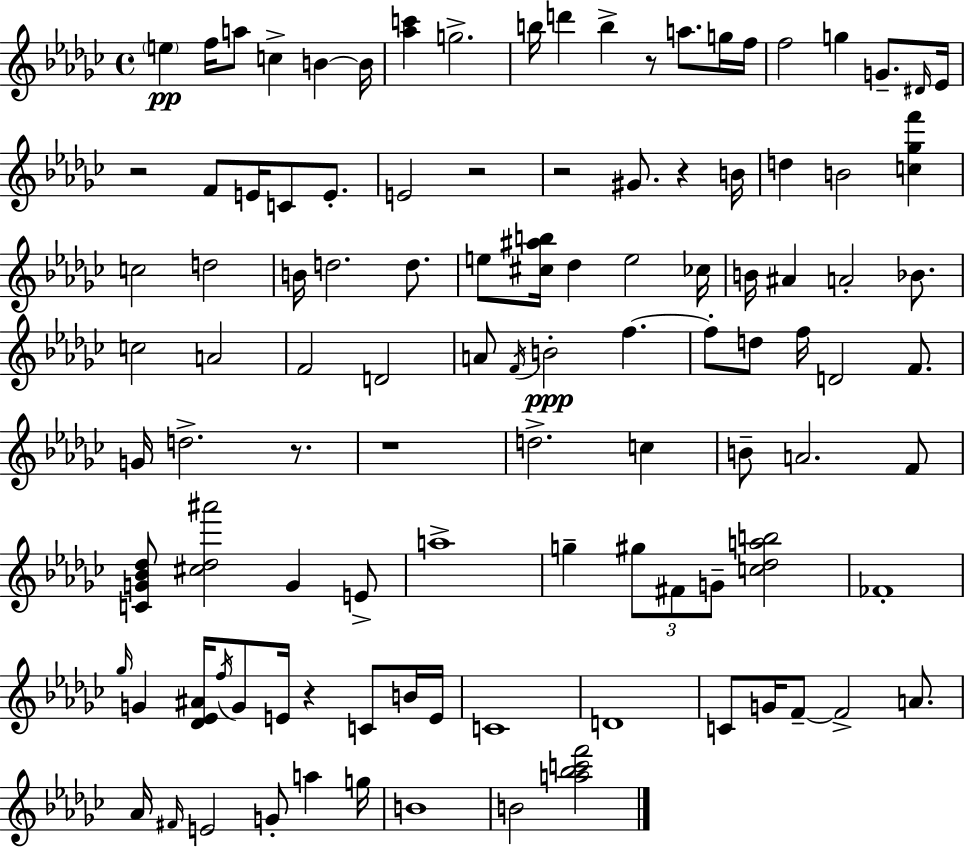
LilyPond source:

{
  \clef treble
  \time 4/4
  \defaultTimeSignature
  \key ees \minor
  \parenthesize e''4\pp f''16 a''8 c''4-> b'4~ b'16 | <aes'' c'''>4 g''2.-> | b''16 d'''4 b''4-> r8 a''8. g''16 f''16 | f''2 g''4 g'8.-- \grace { dis'16 } ees'16 | \break r2 f'8 e'16 c'8 e'8.-. | e'2 r2 | r2 gis'8. r4 b'16 | d''4 b'2 <c'' ges'' f'''>4 | \break c''2 d''2 | b'16 d''2. d''8. | e''8 <cis'' ais'' b''>16 des''4 e''2 ces''16 | b'16 ais'4 a'2-. bes'8. | \break c''2 a'2 | f'2 d'2 | a'8 \acciaccatura { f'16 }\ppp b'2-. f''4.~ | f''8-. d''8 f''16 d'2 f'8. | \break g'16 d''2.-> r8. | r1 | d''2.-> c''4 | b'8-- a'2. f'8 | \break <c' g' bes' des''>8 <cis'' des'' ais'''>2 g'4 e'8-> | a''1-> | g''4-- \tuplet 3/2 { gis''8 fis'8 g'8-- } <c'' des'' a'' b''>2 | fes'1-. | \break \grace { ges''16 } g'4 <des' ees' ais'>16 \acciaccatura { f''16 } g'8 e'16 r4 c'8 b'16 e'16 | c'1 | d'1 | c'8 g'16 f'8--~ f'2-> a'8. | \break aes'16 \grace { fis'16 } e'2 g'8-. a''4 g''16 | b'1 | b'2 <a'' bes'' c''' f'''>2 | \bar "|."
}